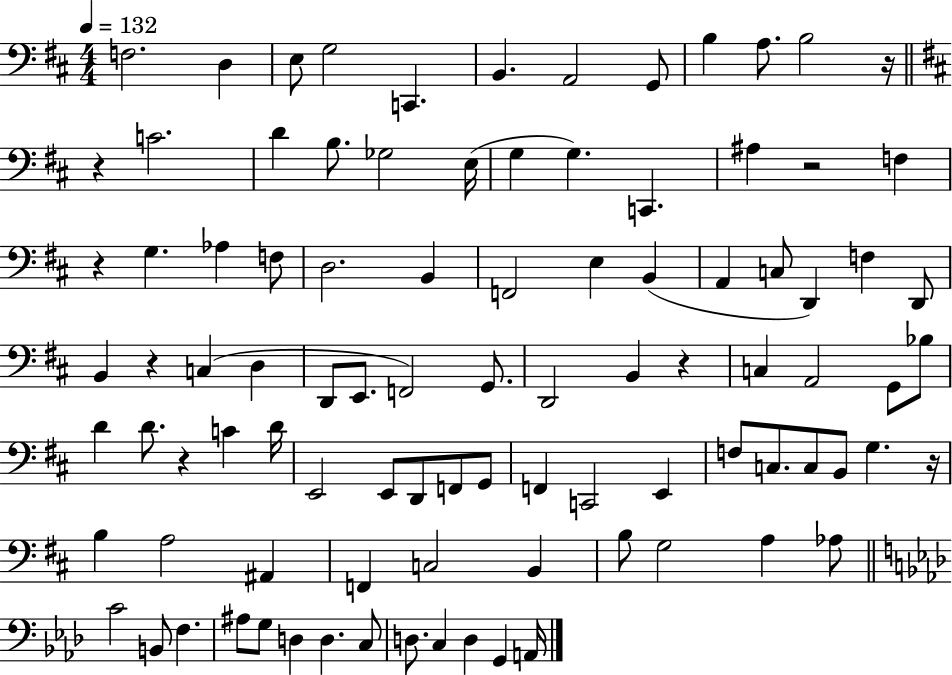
F3/h. D3/q E3/e G3/h C2/q. B2/q. A2/h G2/e B3/q A3/e. B3/h R/s R/q C4/h. D4/q B3/e. Gb3/h E3/s G3/q G3/q. C2/q. A#3/q R/h F3/q R/q G3/q. Ab3/q F3/e D3/h. B2/q F2/h E3/q B2/q A2/q C3/e D2/q F3/q D2/e B2/q R/q C3/q D3/q D2/e E2/e. F2/h G2/e. D2/h B2/q R/q C3/q A2/h G2/e Bb3/e D4/q D4/e. R/q C4/q D4/s E2/h E2/e D2/e F2/e G2/e F2/q C2/h E2/q F3/e C3/e. C3/e B2/e G3/q. R/s B3/q A3/h A#2/q F2/q C3/h B2/q B3/e G3/h A3/q Ab3/e C4/h B2/e F3/q. A#3/e G3/e D3/q D3/q. C3/e D3/e. C3/q D3/q G2/q A2/s